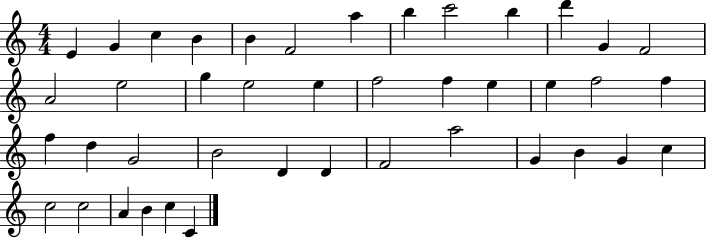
X:1
T:
M:4/4
L:1/8
K:C
E2 G2 c2 B2 | B2 F4 a2 | b2 c'4 b2 | d'2 G2 F4 |
A4 e4 | g2 e4 e2 | f4 f2 e2 | e2 f4 f2 |
f2 d2 G4 | B4 D2 D2 | F4 a4 | G2 B2 G2 c2 |
c4 c4 | A2 B2 c2 C2 |]